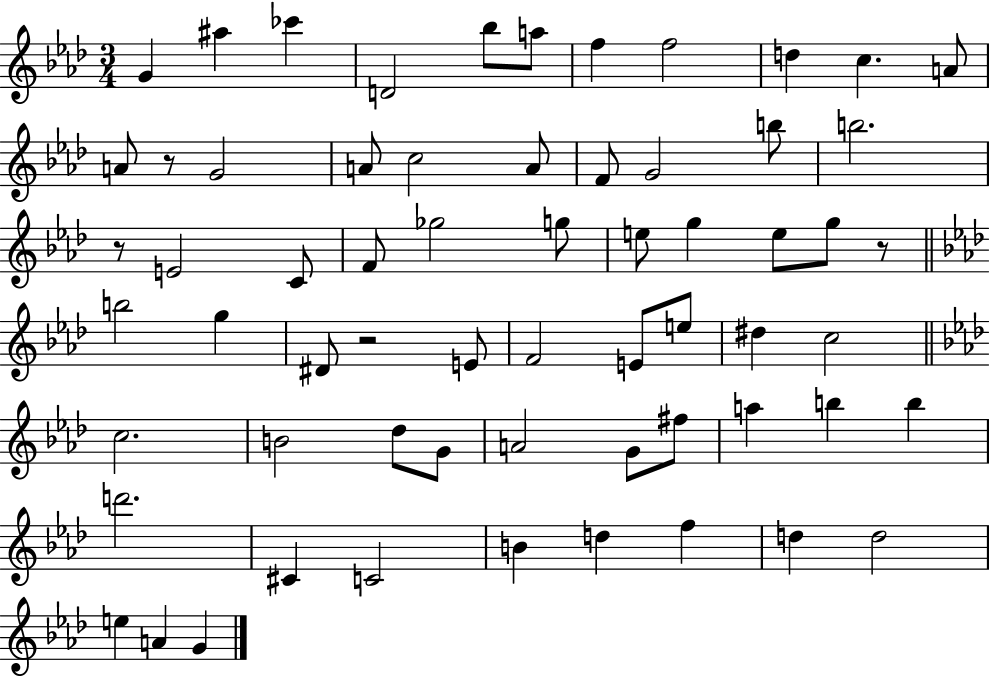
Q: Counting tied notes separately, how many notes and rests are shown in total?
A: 63